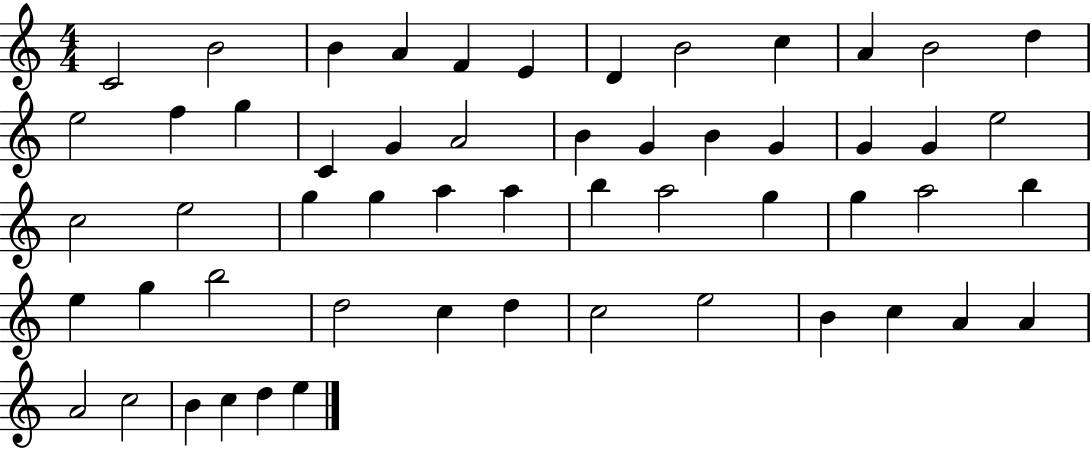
{
  \clef treble
  \numericTimeSignature
  \time 4/4
  \key c \major
  c'2 b'2 | b'4 a'4 f'4 e'4 | d'4 b'2 c''4 | a'4 b'2 d''4 | \break e''2 f''4 g''4 | c'4 g'4 a'2 | b'4 g'4 b'4 g'4 | g'4 g'4 e''2 | \break c''2 e''2 | g''4 g''4 a''4 a''4 | b''4 a''2 g''4 | g''4 a''2 b''4 | \break e''4 g''4 b''2 | d''2 c''4 d''4 | c''2 e''2 | b'4 c''4 a'4 a'4 | \break a'2 c''2 | b'4 c''4 d''4 e''4 | \bar "|."
}